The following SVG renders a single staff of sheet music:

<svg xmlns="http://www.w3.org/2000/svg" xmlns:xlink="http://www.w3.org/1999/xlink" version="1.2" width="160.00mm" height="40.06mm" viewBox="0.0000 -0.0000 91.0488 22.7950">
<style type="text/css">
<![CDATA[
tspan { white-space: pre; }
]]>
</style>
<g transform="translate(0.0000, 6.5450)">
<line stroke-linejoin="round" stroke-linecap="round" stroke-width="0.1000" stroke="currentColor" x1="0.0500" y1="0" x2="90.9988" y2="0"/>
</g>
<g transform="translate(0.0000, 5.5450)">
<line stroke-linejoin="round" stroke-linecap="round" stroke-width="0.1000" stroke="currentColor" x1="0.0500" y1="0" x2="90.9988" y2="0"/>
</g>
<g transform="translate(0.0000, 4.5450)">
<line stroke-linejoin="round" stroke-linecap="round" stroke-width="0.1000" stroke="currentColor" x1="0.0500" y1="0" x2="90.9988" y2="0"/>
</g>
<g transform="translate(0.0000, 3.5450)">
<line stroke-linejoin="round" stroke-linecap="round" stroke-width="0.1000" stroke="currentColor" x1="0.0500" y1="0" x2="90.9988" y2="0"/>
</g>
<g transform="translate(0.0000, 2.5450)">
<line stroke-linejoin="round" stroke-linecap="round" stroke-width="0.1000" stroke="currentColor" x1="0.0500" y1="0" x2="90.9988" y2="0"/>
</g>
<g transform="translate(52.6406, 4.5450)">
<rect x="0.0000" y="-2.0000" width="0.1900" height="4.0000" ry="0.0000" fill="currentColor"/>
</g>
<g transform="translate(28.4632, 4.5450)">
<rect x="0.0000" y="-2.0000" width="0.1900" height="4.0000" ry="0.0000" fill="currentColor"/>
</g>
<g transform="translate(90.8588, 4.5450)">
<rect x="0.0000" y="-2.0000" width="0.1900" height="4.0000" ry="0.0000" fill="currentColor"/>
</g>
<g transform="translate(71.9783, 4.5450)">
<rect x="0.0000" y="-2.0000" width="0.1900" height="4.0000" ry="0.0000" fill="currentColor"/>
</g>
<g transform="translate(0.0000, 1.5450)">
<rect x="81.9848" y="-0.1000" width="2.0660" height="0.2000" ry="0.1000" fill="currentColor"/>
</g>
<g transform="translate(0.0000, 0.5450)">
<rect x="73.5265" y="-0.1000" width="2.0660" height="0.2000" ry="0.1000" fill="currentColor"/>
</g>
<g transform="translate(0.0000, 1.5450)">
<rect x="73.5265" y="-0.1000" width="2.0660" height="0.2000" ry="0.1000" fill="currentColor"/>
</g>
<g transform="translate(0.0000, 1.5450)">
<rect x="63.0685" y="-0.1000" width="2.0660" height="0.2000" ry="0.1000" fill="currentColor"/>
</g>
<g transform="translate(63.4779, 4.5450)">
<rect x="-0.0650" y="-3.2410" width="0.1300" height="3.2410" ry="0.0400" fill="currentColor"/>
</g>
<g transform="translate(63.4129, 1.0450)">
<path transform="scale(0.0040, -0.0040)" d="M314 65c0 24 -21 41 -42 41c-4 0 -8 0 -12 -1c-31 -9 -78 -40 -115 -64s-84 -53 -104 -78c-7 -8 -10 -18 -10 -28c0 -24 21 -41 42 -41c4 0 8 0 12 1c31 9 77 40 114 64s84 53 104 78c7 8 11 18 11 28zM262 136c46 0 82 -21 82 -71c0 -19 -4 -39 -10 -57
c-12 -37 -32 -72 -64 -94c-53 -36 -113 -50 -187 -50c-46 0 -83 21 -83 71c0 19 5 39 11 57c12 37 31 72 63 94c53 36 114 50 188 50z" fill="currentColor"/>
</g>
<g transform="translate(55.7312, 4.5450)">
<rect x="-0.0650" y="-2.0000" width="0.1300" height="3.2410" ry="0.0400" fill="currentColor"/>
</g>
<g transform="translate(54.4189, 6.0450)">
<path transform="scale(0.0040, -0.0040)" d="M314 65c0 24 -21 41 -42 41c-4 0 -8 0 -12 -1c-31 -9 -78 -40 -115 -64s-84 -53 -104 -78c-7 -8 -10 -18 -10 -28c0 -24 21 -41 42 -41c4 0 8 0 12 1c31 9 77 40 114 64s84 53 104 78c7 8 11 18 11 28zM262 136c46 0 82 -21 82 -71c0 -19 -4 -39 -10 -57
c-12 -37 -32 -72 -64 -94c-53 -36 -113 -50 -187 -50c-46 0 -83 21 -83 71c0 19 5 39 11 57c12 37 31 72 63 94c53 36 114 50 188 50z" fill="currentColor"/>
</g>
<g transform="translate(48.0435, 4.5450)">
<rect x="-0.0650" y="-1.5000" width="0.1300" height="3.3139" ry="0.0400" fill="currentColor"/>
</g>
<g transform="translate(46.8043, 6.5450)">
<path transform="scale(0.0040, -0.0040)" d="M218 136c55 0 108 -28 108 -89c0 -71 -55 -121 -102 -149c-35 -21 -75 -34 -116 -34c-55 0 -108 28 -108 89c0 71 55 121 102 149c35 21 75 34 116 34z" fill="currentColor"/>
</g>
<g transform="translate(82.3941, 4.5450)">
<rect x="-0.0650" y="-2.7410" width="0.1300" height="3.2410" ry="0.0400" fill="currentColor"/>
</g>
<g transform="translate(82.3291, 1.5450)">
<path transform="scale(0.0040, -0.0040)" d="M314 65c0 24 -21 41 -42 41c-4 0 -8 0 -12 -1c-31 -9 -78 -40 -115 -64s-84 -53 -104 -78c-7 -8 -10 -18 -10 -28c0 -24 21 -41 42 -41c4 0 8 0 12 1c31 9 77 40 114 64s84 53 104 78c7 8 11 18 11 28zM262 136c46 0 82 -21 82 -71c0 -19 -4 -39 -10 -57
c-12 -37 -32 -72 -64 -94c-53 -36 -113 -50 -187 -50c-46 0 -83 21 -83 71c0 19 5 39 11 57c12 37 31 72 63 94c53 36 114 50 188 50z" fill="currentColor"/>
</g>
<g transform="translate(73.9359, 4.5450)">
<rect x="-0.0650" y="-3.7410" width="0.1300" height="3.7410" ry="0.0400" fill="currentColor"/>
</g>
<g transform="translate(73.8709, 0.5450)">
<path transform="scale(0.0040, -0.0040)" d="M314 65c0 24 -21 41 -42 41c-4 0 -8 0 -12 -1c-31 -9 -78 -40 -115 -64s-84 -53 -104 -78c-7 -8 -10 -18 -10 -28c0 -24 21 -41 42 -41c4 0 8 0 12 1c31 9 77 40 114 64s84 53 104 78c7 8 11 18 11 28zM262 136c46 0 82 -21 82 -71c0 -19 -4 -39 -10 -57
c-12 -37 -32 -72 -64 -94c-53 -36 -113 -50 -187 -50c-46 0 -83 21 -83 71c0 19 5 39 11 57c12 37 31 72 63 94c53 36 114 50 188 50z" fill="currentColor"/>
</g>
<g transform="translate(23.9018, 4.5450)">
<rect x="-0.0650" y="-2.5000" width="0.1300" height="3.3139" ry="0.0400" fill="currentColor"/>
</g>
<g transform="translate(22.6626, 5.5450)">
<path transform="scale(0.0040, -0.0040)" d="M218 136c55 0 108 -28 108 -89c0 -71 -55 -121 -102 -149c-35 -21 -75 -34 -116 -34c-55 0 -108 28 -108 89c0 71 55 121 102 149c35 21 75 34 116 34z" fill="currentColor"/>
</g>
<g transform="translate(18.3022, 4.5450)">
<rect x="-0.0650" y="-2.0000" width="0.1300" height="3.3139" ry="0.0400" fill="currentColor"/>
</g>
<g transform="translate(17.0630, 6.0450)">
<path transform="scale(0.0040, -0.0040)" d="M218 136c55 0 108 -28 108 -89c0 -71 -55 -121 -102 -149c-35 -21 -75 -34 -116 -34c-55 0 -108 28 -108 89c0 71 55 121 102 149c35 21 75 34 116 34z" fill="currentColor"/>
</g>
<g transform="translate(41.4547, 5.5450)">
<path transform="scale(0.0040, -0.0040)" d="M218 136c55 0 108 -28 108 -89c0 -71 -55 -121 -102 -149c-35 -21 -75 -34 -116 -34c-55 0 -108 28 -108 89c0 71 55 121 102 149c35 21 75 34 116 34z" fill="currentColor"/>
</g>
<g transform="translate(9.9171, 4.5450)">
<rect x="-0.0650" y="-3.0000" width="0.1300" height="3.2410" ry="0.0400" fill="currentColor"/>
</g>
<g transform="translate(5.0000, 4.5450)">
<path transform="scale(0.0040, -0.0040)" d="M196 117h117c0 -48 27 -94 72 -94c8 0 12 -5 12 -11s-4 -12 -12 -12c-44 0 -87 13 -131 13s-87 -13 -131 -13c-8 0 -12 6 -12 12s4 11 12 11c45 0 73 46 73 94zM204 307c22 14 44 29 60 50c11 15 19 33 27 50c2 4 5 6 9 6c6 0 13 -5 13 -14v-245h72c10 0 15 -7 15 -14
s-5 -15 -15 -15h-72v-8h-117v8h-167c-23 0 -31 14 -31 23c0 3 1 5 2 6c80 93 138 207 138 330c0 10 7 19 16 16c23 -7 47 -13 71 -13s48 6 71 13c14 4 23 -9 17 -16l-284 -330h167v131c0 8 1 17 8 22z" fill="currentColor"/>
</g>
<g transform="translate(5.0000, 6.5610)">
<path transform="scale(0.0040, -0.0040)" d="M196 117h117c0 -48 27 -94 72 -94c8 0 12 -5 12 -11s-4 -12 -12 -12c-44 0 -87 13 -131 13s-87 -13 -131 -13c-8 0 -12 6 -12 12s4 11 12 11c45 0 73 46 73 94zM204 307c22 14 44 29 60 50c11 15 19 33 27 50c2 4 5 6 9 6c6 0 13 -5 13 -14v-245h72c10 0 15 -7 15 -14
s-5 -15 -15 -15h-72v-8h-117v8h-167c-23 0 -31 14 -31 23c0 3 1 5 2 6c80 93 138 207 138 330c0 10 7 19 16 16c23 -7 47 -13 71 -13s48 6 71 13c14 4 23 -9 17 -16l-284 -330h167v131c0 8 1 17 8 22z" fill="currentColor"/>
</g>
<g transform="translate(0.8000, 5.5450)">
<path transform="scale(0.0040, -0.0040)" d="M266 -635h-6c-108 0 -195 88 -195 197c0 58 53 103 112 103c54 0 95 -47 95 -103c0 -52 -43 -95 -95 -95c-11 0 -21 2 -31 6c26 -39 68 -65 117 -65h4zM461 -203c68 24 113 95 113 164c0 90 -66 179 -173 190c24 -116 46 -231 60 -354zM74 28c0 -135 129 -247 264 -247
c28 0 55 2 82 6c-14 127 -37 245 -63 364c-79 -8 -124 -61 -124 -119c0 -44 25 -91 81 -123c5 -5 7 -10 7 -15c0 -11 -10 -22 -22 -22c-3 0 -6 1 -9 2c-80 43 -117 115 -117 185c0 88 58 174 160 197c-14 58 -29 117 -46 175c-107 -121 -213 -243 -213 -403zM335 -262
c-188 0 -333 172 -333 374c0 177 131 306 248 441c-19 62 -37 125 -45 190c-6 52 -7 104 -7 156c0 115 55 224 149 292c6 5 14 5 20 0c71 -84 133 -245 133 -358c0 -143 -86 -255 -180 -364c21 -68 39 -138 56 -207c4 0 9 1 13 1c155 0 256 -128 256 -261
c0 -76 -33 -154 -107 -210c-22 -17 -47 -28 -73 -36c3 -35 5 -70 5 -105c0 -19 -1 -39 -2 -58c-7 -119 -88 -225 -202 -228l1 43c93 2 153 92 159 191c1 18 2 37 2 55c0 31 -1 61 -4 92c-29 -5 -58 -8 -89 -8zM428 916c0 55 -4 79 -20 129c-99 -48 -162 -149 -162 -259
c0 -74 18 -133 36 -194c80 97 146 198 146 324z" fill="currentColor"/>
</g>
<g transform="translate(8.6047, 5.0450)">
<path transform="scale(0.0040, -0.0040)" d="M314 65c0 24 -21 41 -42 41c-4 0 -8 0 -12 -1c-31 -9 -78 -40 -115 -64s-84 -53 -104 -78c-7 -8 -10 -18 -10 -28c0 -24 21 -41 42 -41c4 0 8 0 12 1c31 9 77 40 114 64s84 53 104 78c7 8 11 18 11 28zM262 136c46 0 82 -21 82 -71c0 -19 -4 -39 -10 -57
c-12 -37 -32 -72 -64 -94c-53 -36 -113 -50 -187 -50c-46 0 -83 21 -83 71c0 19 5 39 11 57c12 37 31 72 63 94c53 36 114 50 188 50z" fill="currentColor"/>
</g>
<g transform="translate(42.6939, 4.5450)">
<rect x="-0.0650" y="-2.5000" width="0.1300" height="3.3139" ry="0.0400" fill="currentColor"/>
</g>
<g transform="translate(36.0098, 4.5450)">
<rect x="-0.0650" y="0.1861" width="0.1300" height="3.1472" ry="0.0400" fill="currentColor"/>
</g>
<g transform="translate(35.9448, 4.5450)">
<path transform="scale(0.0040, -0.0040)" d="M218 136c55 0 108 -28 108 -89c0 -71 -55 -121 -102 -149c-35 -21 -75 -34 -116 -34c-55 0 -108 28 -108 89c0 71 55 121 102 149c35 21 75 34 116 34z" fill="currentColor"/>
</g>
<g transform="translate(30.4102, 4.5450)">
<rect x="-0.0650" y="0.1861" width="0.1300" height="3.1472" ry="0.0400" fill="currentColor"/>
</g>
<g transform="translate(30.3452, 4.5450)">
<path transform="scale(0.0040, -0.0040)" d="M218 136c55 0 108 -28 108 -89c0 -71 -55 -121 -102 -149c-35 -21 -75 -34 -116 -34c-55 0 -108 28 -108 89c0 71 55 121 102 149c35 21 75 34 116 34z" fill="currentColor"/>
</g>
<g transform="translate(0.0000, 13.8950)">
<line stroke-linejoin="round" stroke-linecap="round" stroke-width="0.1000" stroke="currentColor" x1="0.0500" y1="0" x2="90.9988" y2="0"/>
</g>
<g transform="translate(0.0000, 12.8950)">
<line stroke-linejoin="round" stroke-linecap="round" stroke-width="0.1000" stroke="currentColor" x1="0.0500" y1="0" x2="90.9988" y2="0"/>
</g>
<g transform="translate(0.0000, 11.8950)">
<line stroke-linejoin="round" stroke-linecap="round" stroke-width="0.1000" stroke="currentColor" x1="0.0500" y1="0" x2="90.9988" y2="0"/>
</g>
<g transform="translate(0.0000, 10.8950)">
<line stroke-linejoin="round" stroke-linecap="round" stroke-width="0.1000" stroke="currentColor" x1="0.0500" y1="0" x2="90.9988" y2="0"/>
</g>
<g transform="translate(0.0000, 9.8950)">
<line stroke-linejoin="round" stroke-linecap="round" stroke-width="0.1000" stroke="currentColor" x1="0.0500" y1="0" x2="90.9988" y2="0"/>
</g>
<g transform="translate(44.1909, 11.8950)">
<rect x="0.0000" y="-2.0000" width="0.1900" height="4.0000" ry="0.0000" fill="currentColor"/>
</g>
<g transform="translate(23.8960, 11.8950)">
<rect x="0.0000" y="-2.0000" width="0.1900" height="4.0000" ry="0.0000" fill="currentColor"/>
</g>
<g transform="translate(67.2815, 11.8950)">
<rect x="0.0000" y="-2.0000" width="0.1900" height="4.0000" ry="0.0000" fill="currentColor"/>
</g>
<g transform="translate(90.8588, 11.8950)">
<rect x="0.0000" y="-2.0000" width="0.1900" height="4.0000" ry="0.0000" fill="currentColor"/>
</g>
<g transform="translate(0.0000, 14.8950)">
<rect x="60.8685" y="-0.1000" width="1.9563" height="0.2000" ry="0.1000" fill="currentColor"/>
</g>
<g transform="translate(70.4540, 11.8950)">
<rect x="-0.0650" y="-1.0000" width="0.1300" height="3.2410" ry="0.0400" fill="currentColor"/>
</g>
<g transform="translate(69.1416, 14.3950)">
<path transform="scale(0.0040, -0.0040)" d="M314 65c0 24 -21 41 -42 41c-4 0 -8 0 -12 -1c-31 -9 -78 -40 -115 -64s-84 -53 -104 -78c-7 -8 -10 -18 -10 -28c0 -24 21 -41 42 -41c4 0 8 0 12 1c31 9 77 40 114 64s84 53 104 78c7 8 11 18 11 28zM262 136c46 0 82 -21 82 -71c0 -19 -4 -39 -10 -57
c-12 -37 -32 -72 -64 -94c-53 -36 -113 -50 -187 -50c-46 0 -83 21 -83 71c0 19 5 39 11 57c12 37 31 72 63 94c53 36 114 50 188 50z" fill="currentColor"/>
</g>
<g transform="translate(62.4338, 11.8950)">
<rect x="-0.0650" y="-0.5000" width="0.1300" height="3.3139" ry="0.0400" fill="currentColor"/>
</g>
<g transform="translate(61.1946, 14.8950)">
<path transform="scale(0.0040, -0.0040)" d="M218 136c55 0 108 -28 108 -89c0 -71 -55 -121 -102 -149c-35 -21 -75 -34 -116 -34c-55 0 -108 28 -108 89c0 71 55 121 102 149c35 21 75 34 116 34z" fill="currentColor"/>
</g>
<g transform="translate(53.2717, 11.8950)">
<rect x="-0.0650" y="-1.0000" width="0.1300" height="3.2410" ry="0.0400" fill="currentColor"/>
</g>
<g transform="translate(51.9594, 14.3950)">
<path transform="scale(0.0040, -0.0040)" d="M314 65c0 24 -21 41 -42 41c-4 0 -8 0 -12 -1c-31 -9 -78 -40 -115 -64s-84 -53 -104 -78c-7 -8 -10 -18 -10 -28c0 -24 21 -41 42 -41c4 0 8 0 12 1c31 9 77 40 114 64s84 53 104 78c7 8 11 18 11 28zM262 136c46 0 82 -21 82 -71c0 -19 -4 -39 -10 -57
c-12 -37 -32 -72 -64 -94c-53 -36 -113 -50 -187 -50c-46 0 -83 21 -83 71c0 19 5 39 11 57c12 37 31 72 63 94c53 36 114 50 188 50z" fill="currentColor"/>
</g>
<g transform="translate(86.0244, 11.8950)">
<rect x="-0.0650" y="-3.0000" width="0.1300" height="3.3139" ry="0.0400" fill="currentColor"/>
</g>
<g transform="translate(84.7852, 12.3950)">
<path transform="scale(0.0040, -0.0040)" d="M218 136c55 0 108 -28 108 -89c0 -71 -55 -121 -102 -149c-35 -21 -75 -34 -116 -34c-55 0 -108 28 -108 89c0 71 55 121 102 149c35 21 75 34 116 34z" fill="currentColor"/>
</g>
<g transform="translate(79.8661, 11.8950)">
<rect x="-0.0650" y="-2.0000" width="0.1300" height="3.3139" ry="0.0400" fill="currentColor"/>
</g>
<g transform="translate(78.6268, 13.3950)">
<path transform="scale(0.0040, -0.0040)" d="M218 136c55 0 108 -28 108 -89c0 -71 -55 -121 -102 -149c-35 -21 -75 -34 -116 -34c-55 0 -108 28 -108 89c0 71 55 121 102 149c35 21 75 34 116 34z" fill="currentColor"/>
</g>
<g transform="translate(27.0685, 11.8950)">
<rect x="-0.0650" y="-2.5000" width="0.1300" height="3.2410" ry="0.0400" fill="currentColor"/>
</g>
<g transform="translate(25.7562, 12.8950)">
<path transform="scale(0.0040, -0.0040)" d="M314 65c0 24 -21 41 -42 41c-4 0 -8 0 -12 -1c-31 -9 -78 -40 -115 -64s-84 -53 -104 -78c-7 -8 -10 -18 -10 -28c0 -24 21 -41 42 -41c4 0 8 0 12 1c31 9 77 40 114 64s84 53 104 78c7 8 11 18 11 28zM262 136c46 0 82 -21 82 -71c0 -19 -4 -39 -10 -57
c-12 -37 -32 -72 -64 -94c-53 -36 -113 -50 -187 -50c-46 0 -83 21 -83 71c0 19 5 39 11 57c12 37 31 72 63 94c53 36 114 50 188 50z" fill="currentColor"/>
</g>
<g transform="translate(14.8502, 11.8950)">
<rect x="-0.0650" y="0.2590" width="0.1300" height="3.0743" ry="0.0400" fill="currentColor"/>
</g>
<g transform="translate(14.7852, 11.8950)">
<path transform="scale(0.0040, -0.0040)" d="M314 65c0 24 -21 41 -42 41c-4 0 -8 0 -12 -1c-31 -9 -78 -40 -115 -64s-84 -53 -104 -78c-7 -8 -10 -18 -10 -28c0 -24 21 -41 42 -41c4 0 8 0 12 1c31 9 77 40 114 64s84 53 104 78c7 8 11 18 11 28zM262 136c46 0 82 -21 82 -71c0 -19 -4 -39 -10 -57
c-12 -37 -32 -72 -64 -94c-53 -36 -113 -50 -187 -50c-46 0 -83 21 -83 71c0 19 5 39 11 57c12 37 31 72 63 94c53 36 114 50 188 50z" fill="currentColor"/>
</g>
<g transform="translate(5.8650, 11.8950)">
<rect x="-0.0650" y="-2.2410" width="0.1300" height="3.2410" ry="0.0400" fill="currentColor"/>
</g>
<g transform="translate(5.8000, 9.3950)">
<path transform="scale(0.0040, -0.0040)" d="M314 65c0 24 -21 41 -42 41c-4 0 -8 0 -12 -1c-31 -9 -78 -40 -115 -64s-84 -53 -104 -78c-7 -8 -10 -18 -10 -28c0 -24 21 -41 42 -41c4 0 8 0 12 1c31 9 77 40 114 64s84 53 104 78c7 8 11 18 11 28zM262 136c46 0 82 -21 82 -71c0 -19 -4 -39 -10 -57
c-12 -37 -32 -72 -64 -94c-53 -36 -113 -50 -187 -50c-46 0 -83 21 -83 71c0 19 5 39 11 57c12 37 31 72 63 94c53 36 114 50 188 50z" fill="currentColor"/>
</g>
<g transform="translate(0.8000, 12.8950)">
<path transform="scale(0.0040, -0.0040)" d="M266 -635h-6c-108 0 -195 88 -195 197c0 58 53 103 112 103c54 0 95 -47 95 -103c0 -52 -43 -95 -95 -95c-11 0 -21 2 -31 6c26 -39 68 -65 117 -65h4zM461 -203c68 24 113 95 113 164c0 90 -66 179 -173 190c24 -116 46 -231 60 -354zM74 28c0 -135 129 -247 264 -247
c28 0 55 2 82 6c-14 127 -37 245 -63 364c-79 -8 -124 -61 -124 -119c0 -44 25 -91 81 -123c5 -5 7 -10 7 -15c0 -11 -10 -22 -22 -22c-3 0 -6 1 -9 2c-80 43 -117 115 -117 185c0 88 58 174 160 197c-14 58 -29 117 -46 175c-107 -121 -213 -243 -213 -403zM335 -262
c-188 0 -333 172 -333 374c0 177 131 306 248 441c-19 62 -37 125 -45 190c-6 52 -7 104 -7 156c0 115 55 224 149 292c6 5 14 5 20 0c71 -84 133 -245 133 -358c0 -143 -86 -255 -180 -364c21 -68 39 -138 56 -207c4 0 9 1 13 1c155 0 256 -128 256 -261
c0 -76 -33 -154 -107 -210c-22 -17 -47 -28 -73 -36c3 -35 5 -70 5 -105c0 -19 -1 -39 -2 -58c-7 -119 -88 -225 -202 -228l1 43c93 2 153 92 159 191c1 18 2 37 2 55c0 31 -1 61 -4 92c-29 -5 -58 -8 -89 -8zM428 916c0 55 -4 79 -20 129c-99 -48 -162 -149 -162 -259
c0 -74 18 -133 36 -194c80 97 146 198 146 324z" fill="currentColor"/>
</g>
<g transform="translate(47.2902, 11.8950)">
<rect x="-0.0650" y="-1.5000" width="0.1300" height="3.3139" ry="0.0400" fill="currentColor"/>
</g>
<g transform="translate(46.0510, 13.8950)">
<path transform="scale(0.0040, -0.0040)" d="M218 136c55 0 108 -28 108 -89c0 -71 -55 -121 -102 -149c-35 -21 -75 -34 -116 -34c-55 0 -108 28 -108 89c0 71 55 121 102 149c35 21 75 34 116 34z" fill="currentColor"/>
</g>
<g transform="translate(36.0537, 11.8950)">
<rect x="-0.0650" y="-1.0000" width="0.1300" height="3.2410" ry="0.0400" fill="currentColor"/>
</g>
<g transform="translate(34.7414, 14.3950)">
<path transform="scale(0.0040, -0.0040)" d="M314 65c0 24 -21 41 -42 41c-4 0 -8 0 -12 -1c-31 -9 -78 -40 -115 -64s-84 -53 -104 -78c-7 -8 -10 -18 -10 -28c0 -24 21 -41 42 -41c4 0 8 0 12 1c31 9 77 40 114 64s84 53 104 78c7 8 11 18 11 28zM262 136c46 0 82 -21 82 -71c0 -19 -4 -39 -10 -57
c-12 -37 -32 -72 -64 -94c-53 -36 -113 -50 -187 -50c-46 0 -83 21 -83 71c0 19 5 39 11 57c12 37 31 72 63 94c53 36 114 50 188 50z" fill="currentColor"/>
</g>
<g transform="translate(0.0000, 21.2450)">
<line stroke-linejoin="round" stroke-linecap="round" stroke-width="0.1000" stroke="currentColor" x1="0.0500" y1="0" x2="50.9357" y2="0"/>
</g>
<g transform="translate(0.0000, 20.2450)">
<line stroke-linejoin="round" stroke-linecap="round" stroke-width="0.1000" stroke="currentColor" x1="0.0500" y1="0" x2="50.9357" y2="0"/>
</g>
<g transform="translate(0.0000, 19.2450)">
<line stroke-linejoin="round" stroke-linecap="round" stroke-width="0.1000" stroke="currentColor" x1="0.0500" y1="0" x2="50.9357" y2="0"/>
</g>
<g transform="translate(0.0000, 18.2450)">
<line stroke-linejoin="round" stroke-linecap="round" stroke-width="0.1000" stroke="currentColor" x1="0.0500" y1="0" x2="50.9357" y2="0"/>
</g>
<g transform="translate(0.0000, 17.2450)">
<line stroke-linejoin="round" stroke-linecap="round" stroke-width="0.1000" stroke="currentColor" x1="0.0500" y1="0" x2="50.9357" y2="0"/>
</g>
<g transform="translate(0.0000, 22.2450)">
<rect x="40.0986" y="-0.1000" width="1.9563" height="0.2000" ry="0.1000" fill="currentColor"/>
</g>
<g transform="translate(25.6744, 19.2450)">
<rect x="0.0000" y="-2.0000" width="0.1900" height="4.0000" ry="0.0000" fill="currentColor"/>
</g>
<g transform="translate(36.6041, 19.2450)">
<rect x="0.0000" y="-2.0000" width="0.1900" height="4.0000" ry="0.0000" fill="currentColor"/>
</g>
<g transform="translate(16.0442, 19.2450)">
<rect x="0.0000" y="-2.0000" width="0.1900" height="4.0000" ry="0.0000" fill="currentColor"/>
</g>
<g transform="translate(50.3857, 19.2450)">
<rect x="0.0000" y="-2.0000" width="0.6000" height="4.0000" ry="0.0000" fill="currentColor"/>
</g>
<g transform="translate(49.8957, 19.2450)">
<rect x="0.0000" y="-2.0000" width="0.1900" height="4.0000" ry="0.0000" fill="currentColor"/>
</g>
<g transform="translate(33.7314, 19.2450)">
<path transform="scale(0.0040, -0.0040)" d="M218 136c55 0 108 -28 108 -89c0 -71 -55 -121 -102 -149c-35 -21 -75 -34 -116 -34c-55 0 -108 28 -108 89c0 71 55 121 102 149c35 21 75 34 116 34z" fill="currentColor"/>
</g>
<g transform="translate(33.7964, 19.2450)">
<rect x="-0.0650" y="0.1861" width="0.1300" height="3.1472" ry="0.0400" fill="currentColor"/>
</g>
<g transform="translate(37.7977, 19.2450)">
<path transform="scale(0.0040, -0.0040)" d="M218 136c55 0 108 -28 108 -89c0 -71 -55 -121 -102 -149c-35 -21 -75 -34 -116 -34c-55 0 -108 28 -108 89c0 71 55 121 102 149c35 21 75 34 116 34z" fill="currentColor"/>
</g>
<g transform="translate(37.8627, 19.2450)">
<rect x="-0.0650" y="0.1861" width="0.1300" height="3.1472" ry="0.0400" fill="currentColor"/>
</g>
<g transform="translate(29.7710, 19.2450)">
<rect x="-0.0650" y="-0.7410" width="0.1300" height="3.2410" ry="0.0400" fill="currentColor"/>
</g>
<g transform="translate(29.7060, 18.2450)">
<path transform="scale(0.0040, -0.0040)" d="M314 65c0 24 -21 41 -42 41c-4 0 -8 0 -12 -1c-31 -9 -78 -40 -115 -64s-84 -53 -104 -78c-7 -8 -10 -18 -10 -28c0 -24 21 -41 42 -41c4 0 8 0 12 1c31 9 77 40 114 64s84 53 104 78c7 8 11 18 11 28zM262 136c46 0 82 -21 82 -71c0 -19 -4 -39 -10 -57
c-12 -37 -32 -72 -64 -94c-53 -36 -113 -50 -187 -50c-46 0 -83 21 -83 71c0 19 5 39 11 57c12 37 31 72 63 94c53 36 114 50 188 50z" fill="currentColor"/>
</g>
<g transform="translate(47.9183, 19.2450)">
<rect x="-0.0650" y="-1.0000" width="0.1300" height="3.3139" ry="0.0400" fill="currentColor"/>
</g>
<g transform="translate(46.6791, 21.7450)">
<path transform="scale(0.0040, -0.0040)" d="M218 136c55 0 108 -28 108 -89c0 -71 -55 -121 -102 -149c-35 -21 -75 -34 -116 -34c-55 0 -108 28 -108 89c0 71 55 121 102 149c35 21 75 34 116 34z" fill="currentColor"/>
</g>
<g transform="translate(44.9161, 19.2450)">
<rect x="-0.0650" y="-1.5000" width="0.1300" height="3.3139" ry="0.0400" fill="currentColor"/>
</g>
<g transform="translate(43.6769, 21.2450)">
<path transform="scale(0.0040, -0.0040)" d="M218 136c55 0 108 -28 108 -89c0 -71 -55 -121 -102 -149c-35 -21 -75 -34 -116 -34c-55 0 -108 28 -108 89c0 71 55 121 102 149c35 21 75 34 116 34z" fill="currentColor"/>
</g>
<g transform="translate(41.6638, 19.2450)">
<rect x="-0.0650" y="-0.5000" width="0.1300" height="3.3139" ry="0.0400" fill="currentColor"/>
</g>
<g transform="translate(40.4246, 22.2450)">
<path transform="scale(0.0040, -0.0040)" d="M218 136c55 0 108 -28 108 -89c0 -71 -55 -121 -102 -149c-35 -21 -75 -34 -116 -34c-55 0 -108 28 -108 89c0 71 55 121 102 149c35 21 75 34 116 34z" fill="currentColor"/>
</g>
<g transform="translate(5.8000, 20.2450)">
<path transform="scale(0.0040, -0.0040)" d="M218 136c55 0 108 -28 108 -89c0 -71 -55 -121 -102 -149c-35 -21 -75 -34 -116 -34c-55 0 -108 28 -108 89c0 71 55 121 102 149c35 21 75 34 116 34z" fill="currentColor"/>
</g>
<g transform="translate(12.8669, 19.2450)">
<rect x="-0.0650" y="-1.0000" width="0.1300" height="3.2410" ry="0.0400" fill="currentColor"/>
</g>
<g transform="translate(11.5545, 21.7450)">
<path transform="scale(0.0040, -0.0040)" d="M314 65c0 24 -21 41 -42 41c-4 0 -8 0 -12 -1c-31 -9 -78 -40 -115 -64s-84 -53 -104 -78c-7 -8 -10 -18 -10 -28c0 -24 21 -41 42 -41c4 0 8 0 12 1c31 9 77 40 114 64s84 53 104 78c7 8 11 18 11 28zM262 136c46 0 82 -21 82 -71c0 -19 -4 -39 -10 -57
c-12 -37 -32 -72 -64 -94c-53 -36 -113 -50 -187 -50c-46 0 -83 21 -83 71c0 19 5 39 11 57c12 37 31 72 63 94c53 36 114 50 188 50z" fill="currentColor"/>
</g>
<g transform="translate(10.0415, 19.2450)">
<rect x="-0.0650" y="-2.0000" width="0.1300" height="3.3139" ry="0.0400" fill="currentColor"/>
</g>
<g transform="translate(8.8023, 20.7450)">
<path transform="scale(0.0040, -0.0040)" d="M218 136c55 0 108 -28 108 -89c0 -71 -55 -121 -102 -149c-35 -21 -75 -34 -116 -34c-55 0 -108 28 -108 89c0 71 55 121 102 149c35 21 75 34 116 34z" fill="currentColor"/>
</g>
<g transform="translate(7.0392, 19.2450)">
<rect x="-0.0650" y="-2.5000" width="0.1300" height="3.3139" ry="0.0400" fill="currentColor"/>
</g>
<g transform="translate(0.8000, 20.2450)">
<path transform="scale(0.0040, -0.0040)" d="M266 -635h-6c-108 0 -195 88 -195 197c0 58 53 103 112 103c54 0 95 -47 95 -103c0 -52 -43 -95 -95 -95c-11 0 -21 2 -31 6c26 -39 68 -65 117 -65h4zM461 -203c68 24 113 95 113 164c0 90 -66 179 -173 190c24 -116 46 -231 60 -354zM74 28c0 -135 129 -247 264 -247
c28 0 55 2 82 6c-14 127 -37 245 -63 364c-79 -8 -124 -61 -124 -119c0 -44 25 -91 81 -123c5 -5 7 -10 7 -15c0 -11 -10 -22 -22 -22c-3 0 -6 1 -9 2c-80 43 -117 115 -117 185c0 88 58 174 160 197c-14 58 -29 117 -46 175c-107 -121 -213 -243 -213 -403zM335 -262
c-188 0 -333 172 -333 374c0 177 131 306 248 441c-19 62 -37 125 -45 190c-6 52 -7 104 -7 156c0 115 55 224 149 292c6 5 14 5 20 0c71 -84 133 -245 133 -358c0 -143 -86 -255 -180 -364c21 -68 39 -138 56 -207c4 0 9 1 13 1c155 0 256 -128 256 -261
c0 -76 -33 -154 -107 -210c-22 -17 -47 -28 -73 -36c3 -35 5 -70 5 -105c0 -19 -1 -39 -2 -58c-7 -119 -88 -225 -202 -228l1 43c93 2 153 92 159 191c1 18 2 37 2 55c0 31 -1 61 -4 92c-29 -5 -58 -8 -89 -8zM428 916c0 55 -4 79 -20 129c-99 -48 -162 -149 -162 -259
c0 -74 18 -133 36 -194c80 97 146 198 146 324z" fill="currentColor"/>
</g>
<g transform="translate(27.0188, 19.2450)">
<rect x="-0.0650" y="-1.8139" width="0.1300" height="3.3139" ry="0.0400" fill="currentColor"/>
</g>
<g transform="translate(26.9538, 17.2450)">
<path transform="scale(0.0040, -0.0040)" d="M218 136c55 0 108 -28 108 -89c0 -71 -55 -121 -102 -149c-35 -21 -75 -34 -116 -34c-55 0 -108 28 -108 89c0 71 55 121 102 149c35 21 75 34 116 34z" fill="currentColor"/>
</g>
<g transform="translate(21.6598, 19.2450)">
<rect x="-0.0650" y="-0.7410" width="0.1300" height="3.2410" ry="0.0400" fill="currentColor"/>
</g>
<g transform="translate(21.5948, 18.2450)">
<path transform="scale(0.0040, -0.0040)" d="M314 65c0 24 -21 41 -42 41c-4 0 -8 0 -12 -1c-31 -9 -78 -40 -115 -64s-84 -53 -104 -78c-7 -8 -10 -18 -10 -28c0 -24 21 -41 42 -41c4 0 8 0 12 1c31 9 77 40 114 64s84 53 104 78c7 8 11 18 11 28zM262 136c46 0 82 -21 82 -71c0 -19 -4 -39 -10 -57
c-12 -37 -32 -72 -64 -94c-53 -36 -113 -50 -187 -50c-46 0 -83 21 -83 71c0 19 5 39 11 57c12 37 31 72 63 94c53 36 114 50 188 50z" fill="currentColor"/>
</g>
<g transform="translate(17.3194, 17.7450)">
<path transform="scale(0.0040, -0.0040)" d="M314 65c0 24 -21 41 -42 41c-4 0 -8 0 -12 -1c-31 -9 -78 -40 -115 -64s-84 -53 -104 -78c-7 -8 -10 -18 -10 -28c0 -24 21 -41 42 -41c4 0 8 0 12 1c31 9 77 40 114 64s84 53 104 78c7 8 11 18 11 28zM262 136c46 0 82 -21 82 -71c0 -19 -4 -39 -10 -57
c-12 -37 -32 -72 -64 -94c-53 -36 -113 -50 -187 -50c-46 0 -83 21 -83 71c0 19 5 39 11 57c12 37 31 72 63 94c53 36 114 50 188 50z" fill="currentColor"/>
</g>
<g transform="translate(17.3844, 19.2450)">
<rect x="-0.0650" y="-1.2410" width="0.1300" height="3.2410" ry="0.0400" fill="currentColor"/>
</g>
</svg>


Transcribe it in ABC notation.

X:1
T:
M:4/4
L:1/8
K:C
A4 F2 G2 | B2 B2 G2 E2 | F4 b4 | c'4 a4 |
g4 B4 | G4 D4 | E2 D4 C2 | D4 F2 A2 |
G2 F2 D4 | e4 d4 | f2 d4 B2 | B2 C2 E2 D2 |]